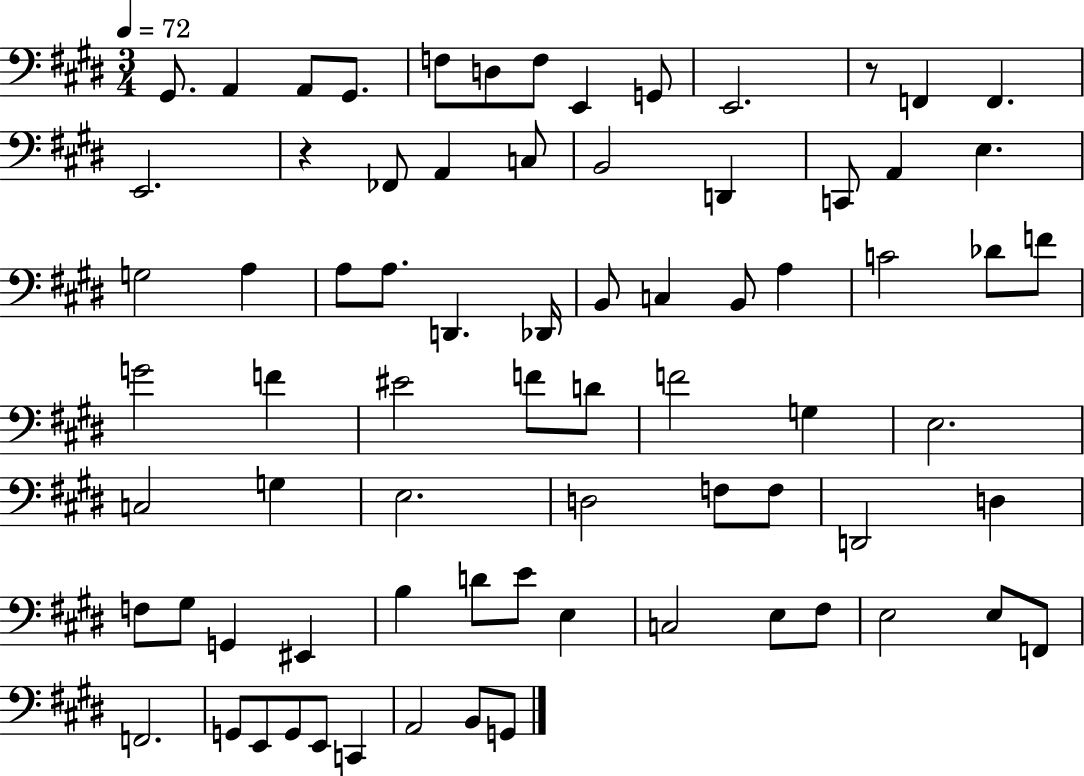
{
  \clef bass
  \numericTimeSignature
  \time 3/4
  \key e \major
  \tempo 4 = 72
  gis,8. a,4 a,8 gis,8. | f8 d8 f8 e,4 g,8 | e,2. | r8 f,4 f,4. | \break e,2. | r4 fes,8 a,4 c8 | b,2 d,4 | c,8 a,4 e4. | \break g2 a4 | a8 a8. d,4. des,16 | b,8 c4 b,8 a4 | c'2 des'8 f'8 | \break g'2 f'4 | eis'2 f'8 d'8 | f'2 g4 | e2. | \break c2 g4 | e2. | d2 f8 f8 | d,2 d4 | \break f8 gis8 g,4 eis,4 | b4 d'8 e'8 e4 | c2 e8 fis8 | e2 e8 f,8 | \break f,2. | g,8 e,8 g,8 e,8 c,4 | a,2 b,8 g,8 | \bar "|."
}